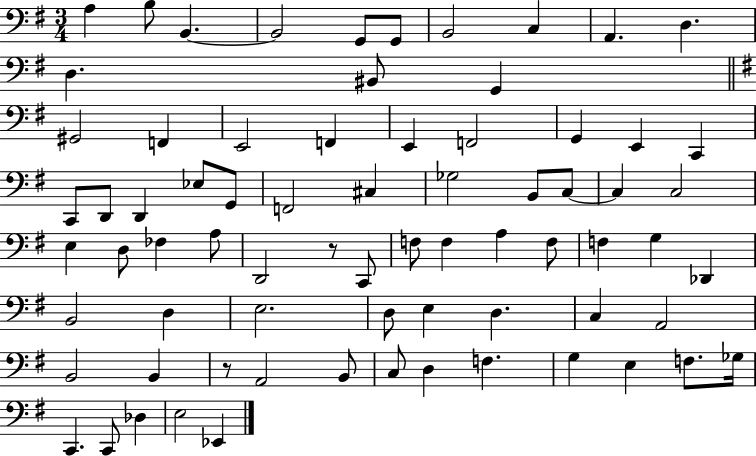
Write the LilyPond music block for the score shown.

{
  \clef bass
  \numericTimeSignature
  \time 3/4
  \key g \major
  a4 b8 b,4.~ | b,2 g,8 g,8 | b,2 c4 | a,4. d4. | \break d4. bis,8 g,4 | \bar "||" \break \key g \major gis,2 f,4 | e,2 f,4 | e,4 f,2 | g,4 e,4 c,4 | \break c,8 d,8 d,4 ees8 g,8 | f,2 cis4 | ges2 b,8 c8~ | c4 c2 | \break e4 d8 fes4 a8 | d,2 r8 c,8 | f8 f4 a4 f8 | f4 g4 des,4 | \break b,2 d4 | e2. | d8 e4 d4. | c4 a,2 | \break b,2 b,4 | r8 a,2 b,8 | c8 d4 f4. | g4 e4 f8. ges16 | \break c,4. c,8 des4 | e2 ees,4 | \bar "|."
}